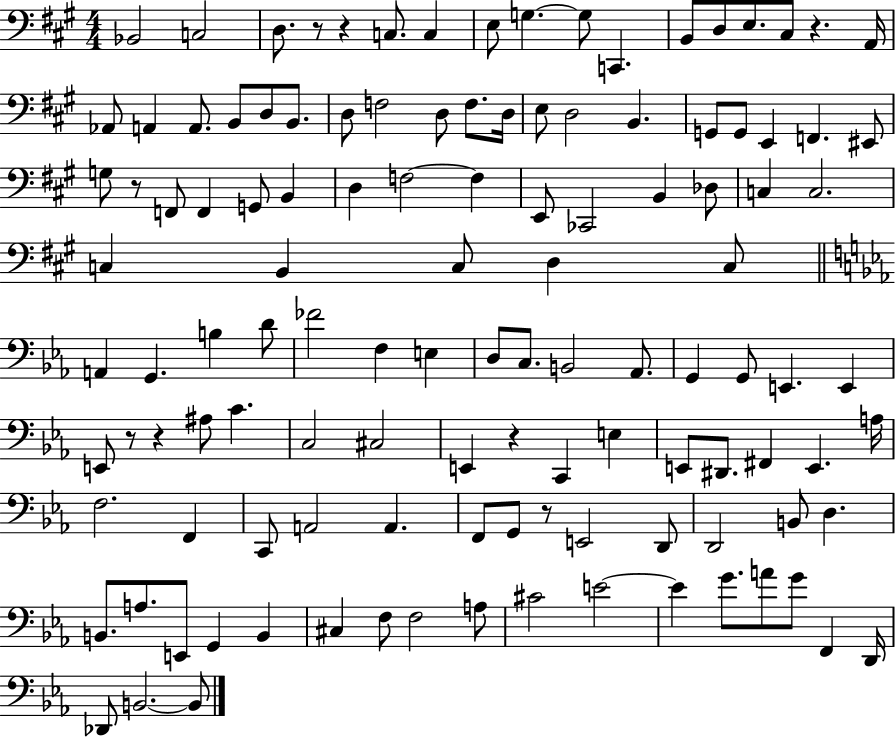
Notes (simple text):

Bb2/h C3/h D3/e. R/e R/q C3/e. C3/q E3/e G3/q. G3/e C2/q. B2/e D3/e E3/e. C#3/e R/q. A2/s Ab2/e A2/q A2/e. B2/e D3/e B2/e. D3/e F3/h D3/e F3/e. D3/s E3/e D3/h B2/q. G2/e G2/e E2/q F2/q. E#2/e G3/e R/e F2/e F2/q G2/e B2/q D3/q F3/h F3/q E2/e Cb2/h B2/q Db3/e C3/q C3/h. C3/q B2/q C3/e D3/q C3/e A2/q G2/q. B3/q D4/e Fb4/h F3/q E3/q D3/e C3/e. B2/h Ab2/e. G2/q G2/e E2/q. E2/q E2/e R/e R/q A#3/e C4/q. C3/h C#3/h E2/q R/q C2/q E3/q E2/e D#2/e. F#2/q E2/q. A3/s F3/h. F2/q C2/e A2/h A2/q. F2/e G2/e R/e E2/h D2/e D2/h B2/e D3/q. B2/e. A3/e. E2/e G2/q B2/q C#3/q F3/e F3/h A3/e C#4/h E4/h E4/q G4/e. A4/e G4/e F2/q D2/s Db2/e B2/h. B2/e